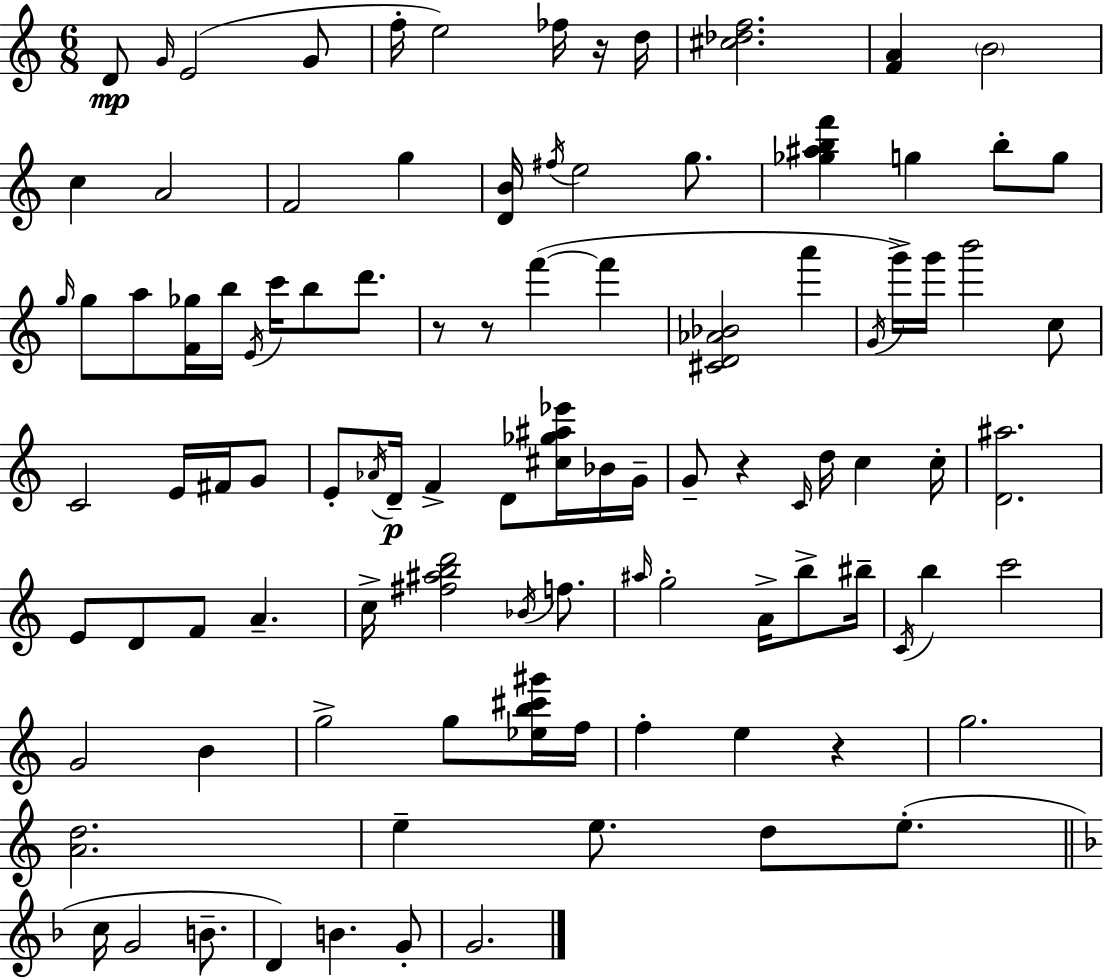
{
  \clef treble
  \numericTimeSignature
  \time 6/8
  \key a \minor
  d'8\mp \grace { g'16 }( e'2 g'8 | f''16-. e''2) fes''16 r16 d''16 | <cis'' des'' f''>2. | <f' a'>4 \parenthesize b'2 | \break c''4 a'2 | f'2 g''4 | <d' b'>16 \acciaccatura { fis''16 } e''2 g''8. | <ges'' ais'' b'' f'''>4 g''4 b''8-. g''8 | \break \grace { g''16 } g''8 a''8 <f' ges''>16 b''16 \acciaccatura { e'16 } c'''16 b''8 d'''8. | r8 r8 f'''4~( f'''4 | <cis' d' aes' bes'>2 a'''4 | \acciaccatura { g'16 } g'''16->) g'''16 b'''2 c''8 | \break c'2 e'16 fis'16 g'8 | e'8-. \acciaccatura { aes'16 } d'16--\p f'4-> d'8 <cis'' ges'' ais'' ees'''>16 bes'16 g'16-- | g'8-- r4 \grace { c'16 } d''16 c''4 c''16-. | <d' ais''>2. | \break e'8 d'8 f'8 a'4.-- | c''16-> <fis'' ais'' b'' d'''>2 \acciaccatura { bes'16 } f''8. | \grace { ais''16 } g''2-. a'16-> b''8-> bis''16-- | \acciaccatura { c'16 } b''4 c'''2 | \break g'2 b'4 | g''2-> g''8 <ees'' b'' cis''' gis'''>16 f''16 | f''4-. e''4 r4 | g''2. | \break <a' d''>2. | e''4-- e''8. d''8 e''8.-.( | \bar "||" \break \key f \major c''16 g'2 b'8.-- | d'4) b'4. g'8-. | g'2. | \bar "|."
}